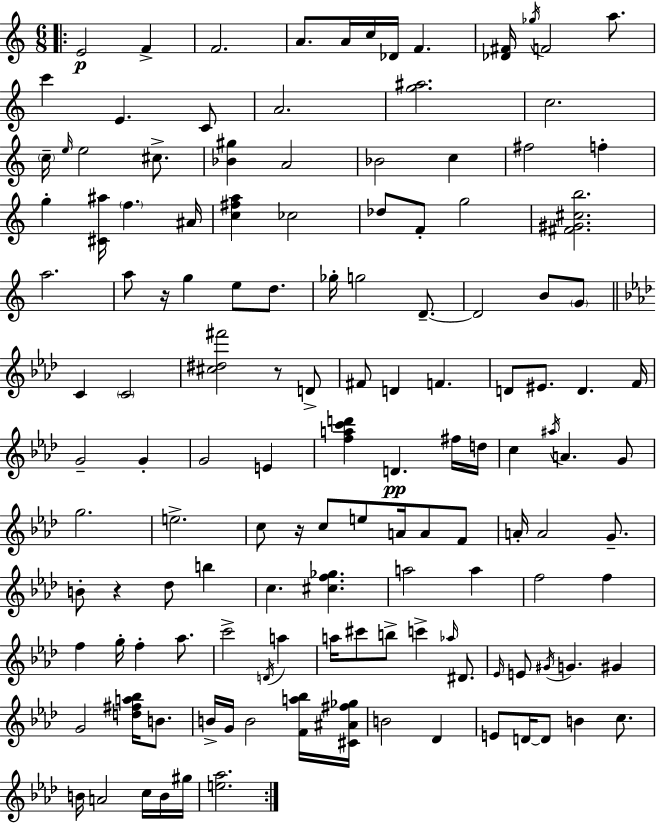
X:1
T:
M:6/8
L:1/8
K:C
|: !p!E4 !accent!F2 | F6 | A3/2 A/2 c/2 _D/2 F3 | [_D^F]/2 {/_g/2} =F4 a3/2 |
c'2 E3 C | A6 | [g^a]6 | c6 |
!tenuto!c/2 {e/2} e4 !accent!^c3/2 | [_B^g]2 A4 | _B4 c2 | ^f4 .=f2 |
.g2 [^C^a]/2 f3 ^A/2 | [c^fa]2 _c4 | _d .F g4 | [^F^G^cb]6 |
a6 | a z/2 g2 e d3/2 | ._g/2 =g4 !tenuto!D3/2- | D4 B G ||
K:Fm
C2 C4 | [^c^d^f']4 z !accent!=D | ^F =D2 =F3 | =D ^E3/2 =D3 F/2 |
!tenuto!G4 .G2 | G4 =E2 | [f=ac'=d']2 !pp!=D3 ^f/2 =d/2 | c2 {/^a/2} =A3 G |
g6 | !accent!=e6 | c z/2 c =e =A/2 =A F | .=A/2 =A4 !tenuto!G3/2 |
.=B z2 d =b2 | c3 [^cf_g]3 | =a4 =a2 | f4 f2 |
f2 .g/2 .f2 a3/2 | !accent!c'4 {/=D/2} =a2 | =a/2 ^c' !accent!=b !accent!=c'2 {_a/2} ^D3/2 | {E/2} =E {/^G/2} =G3 ^G2 |
G4 [=d^f=ab]/2 =B3/2 | !accent!=B/2 G/2 =B4 [F=a_b]/2 [^C^A^f_g]/2 | =B4 D2 | =E =D/2- =D =B2 c3/2 |
=B/2 =A4 c/2 =B/2 ^g/2 | [=ea]6 :|